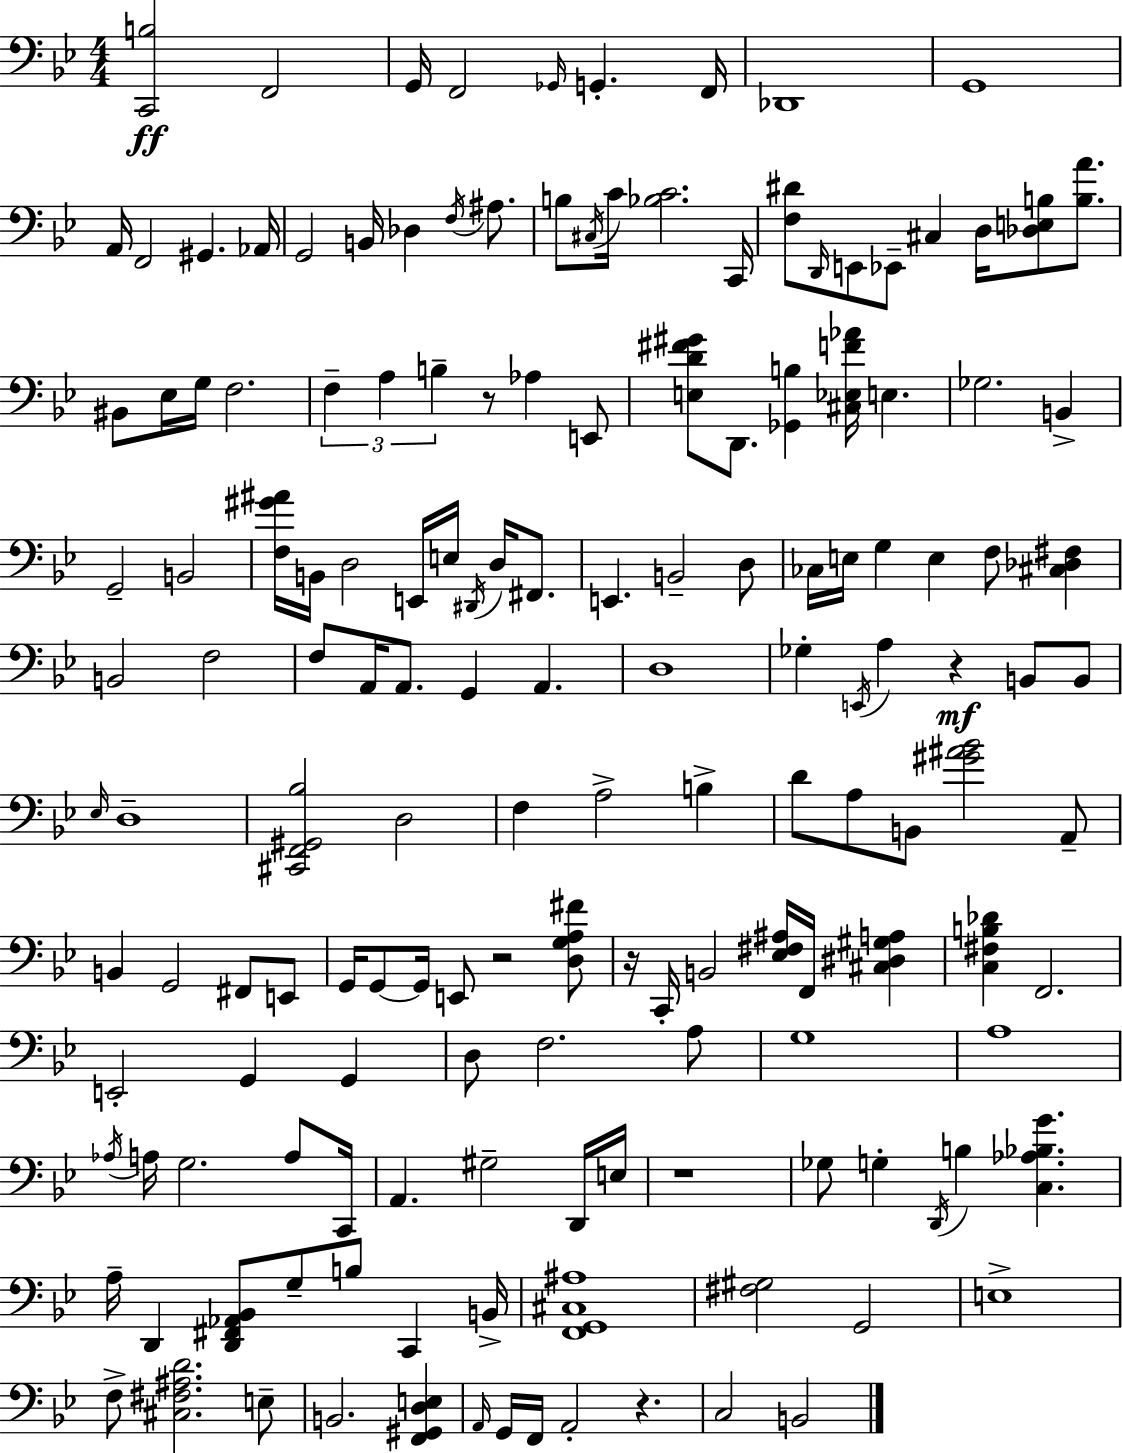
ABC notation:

X:1
T:
M:4/4
L:1/8
K:Bb clef=bass
!ff![C,,=B,]4 F,,4 | G,,/2 F,,4 {_G,,/2} .=G,,3 F,,/2 | _D,,8 | G,,8 |
A,,/2 F,,4 ^G,,3 _A,,/2 | G,,4 =B,,/2 _D,2 {/F,/2} ^A,3/2 | =B, {/^C,/2} =C/2 [_B,=C]6 =C,,/2 | [F,^D] {=D,,/2} =E,, !tenuto!_E,, ^C,2 =D,/2 [_D,=E,=B,] [=B,A]3/2 |
^B,, E,/2 G,/2 F,6 | (3!tenuto!F,2 A,2 !tenuto!=B,2 z _A,2 =E,, | [=E,D^F^G] D,,3/2 [_G,,=B,]2 [^C,_E,=F_A]/2 =E,3 | _G,6 !accent!=B,,2 |
!tenuto!G,,4 =B,,4 | [F,^G^A]/2 =B,,/2 D,4 =E,,/2 =E,/2 {/^D,,/2} =D,/2 ^F,,3/2 | =E,,3 !tenuto!=B,,4 D, | _C,/2 =E,/2 G,2 =E,2 F, [^C,_D,^F,]2 |
=B,,4 F,4 | F, A,,/2 A,,3/2 G,,2 A,,3 | D,8 | ._G,2 {/=E,,/2} A,2 !mf!z2 =B,, =B,, |
{E,/2} !tenuto!D,8 | [^C,,F,,^G,,B,]4 D,4 | F,2 !accent!A,4 !accent!=B,2 | D A, =B,, [^G^A_B]4 !tenuto!=A,, |
=B,,2 G,,4 ^F,, =E,, | G,,/2 G,,- G,,/2 =E,, z4 [D,G,A,^F] | z/2 .C,,/2 =B,,4 [E,^F,^A,]/2 =F,,/2 [^C,^D,^G,=A,]2 | [C,^F,=B,_D]2 =F,,6 |
.=E,,4 G,,2 G,,2 | D, F,6 A, | G,8 | A,8 |
{/_A,/2} =A,/2 G,6 =A, C,,/2 | A,,3 !tenuto!^G,4 D,,/2 =E,/2 | z8 | _G, .=G,2 {/D,,/2} =B,2 [C,_A,_B,=G]3 |
!tenuto!A,/2 D,,2 [D,,^F,,_A,,B,,] !tenuto!G, =B, C,,2 !accent!=B,,/2 | [F,,G,,^C,^A,]8 | [^F,^G,]4 =G,,4 | !accent!=E,8 |
!accent!F, [^C,^F,^A,D]6 !tenuto!=E, | =B,,6 [F,,^G,,D,=E,]2 | {A,,/2} G,,/2 F,,/2 .A,,4 z3 | C,4 =B,,4 |]